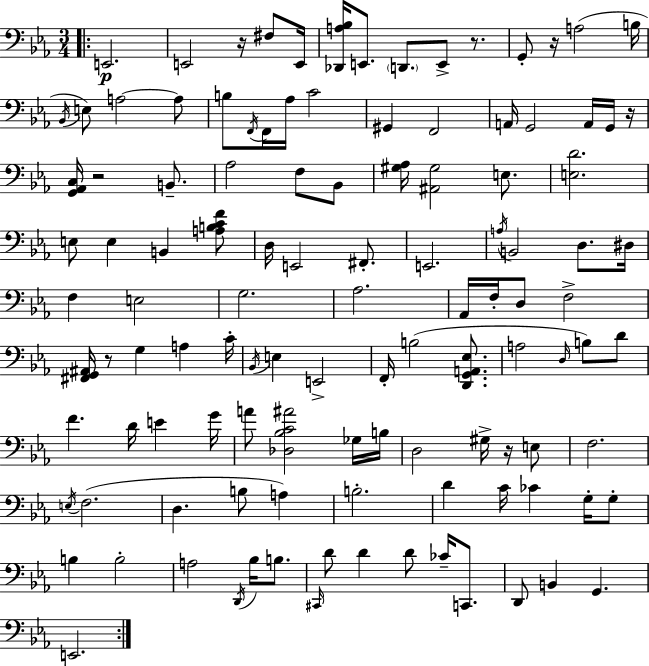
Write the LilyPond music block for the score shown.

{
  \clef bass
  \numericTimeSignature
  \time 3/4
  \key c \minor
  \repeat volta 2 { \bar ".|:" e,2.\p | e,2 r16 fis8 e,16 | <des, a bes>16 e,8. \parenthesize d,8. e,8-> r8. | g,8-. r16 a2( b16 | \break \acciaccatura { bes,16 }) e8 a2~ a8 | b8 \acciaccatura { f,16 } f,16 aes16 c'2 | gis,4 f,2 | a,16 g,2 a,16 g,16 r16 | \break <g, aes, c>16 r2 b,8.-- | aes2 f8 bes,8 | <gis aes>16 <ais, gis>2 e8. | <e d'>2. | \break e8 e4 b,4 <a b c' f'>8 | d16 e,2 fis,8.-. | e,2. | \acciaccatura { a16 } b,2 d8. dis16 | \break f4 e2 | g2. | aes2. | aes,16 f16-. d8 f2-> | \break <fis, g, ais,>16 r8 g4 a4 c'16-. | \acciaccatura { bes,16 } e4 e,2-> | f,16-. b2( <d, g, a, ees>8. | a2 \grace { d16 }) b8 d'8 | \break f'4. d'16 e'4 g'16 | a'8 <des bes c' ais'>2 ges16 b16 | d2 gis16-> r16 e8 | f2. | \break \acciaccatura { e16 } f2.( | d4. b8 a4) | b2.-. | d'4 c'16 ces'4 g16-. g8-. | \break b4 b2-. | a2 \acciaccatura { d,16 } bes16 b8. | \grace { cis,16 } d'8 d'4 d'8 ces'16-- c,8. | d,8 b,4 g,4. | \break e,2. | }
}